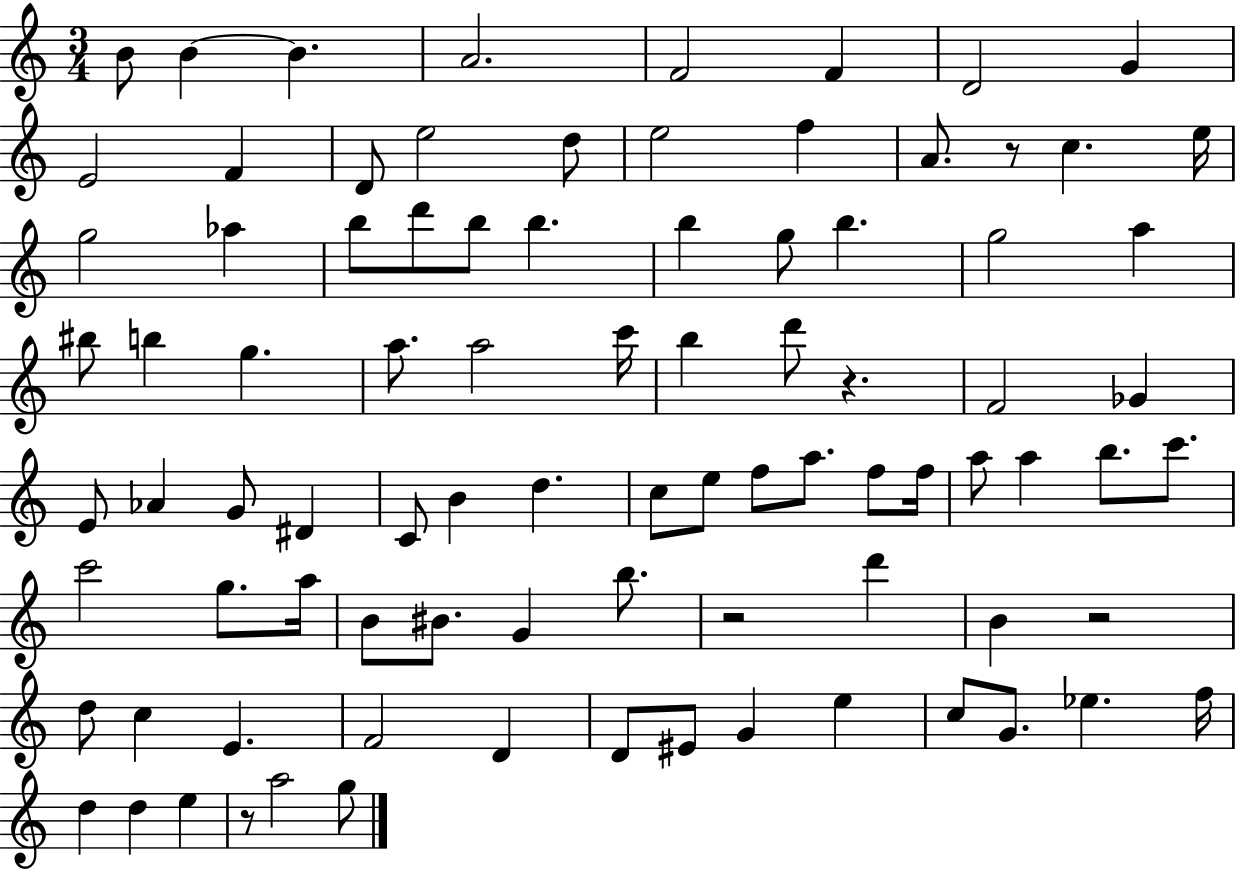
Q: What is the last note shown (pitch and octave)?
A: G5